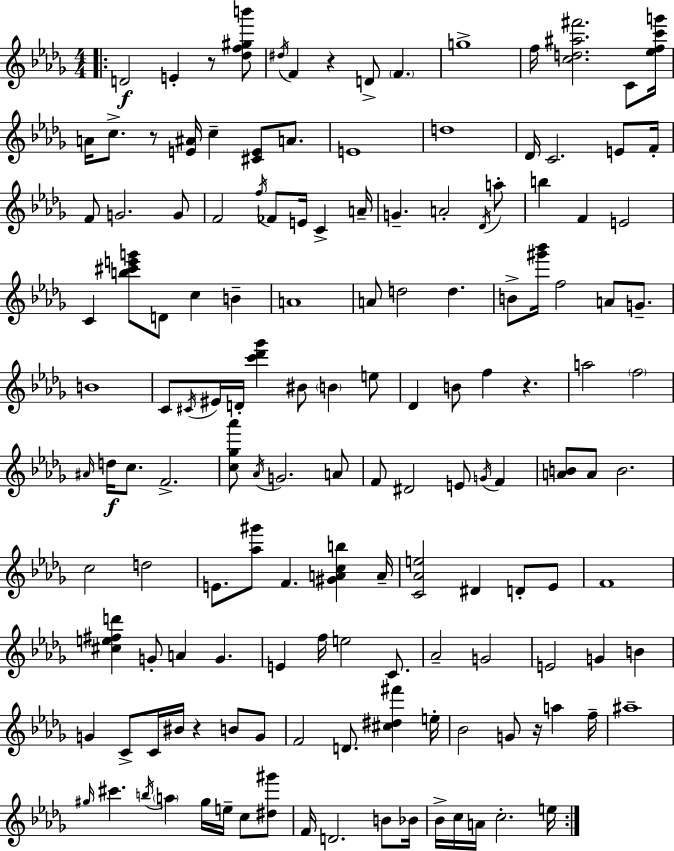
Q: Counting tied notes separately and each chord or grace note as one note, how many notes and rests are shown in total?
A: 147